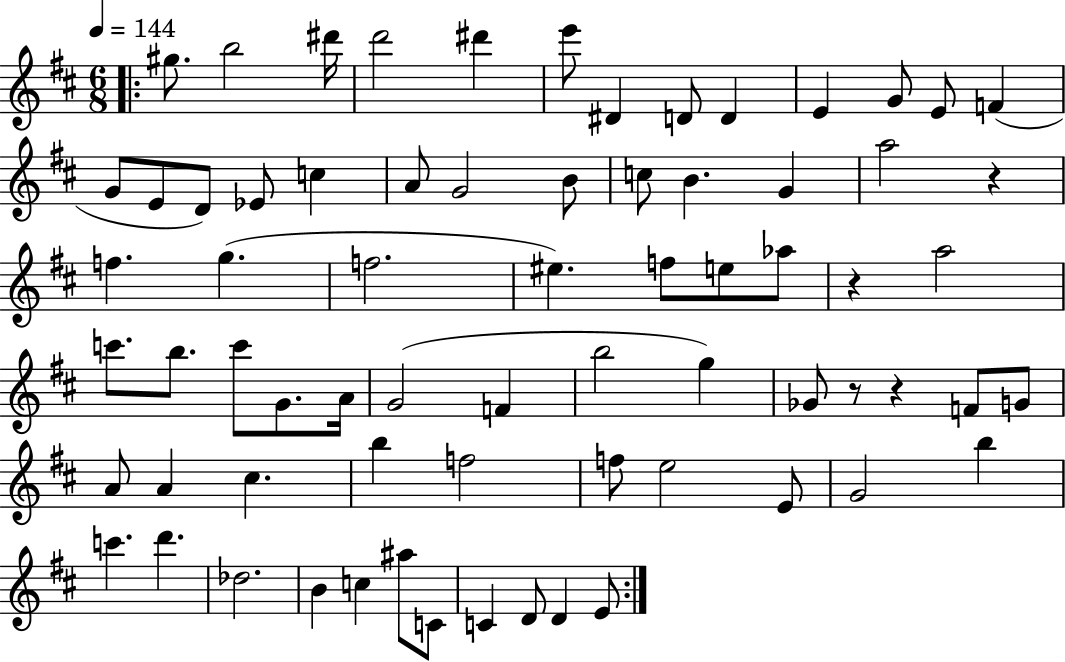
X:1
T:
M:6/8
L:1/8
Q:1/4=144
K:D
|: ^g3/2 b4 ^d'/2 | d'4 ^d'2 | e' ^D2 =D =D2 | E2 G E (=F2 |
G E D) _E =c2 | A G4 B | =c B3 G2 | a4 z2 |
=f3 (g3 | =f6 | ^e3) =f =e _a | z2 a4 |
=c'3/2 b3/2 =c' G3/2 A/2 | (G4 =F2 | b4 g2) | _G z z2 =F =G |
A A2 c3 | b2 =f4 | =f e4 E | G4 b2 |
=c'3 d'3 | _d6 | B2 =c2 ^a =C | =C2 D D2 E :|